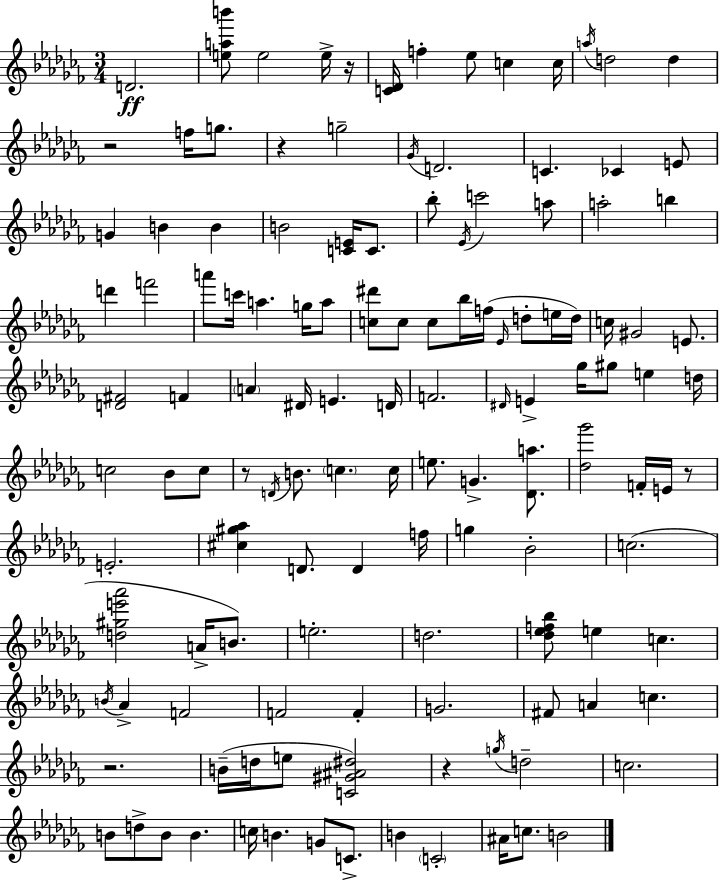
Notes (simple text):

D4/h. [E5,A5,B6]/e E5/h E5/s R/s [C4,Db4]/s F5/q Eb5/e C5/q C5/s {A5/s} D5/h D5/q R/h F5/s G5/e. R/q G5/h {Gb4/s} D4/h. C4/q. Cb4/q E4/e G4/q B4/q B4/q B4/h [C4,E4]/s C4/e. Bb5/e {Eb4/s} C6/h A5/e A5/h B5/q D6/q F6/h A6/e C6/s A5/q. G5/s A5/e [C5,D#6]/e C5/e C5/e Bb5/s F5/s {Eb4/s} D5/e E5/s D5/s C5/s G#4/h E4/e. [D4,F#4]/h F4/q A4/q D#4/s E4/q. D4/s F4/h. {D#4/s} E4/q Gb5/s G#5/e E5/q D5/s C5/h Bb4/e C5/e R/e {D4/s} B4/e. C5/q. C5/s E5/e. G4/q. [Db4,A5]/e. [Db5,Gb6]/h F4/s E4/s R/e E4/h. [C#5,G#5,Ab5]/q D4/e. D4/q F5/s G5/q Bb4/h C5/h. [D5,G#5,E6,Ab6]/h A4/s B4/e. E5/h. D5/h. [Db5,Eb5,F5,Bb5]/e E5/q C5/q. {B4/s} Ab4/q F4/h F4/h F4/q G4/h. F#4/e A4/q C5/q. R/h. B4/s D5/s E5/e [C4,G#4,A#4,D#5]/h R/q {G5/s} D5/h C5/h. B4/e D5/e B4/e B4/q. C5/s B4/q. G4/e C4/e. B4/q C4/h A#4/s C5/e. B4/h